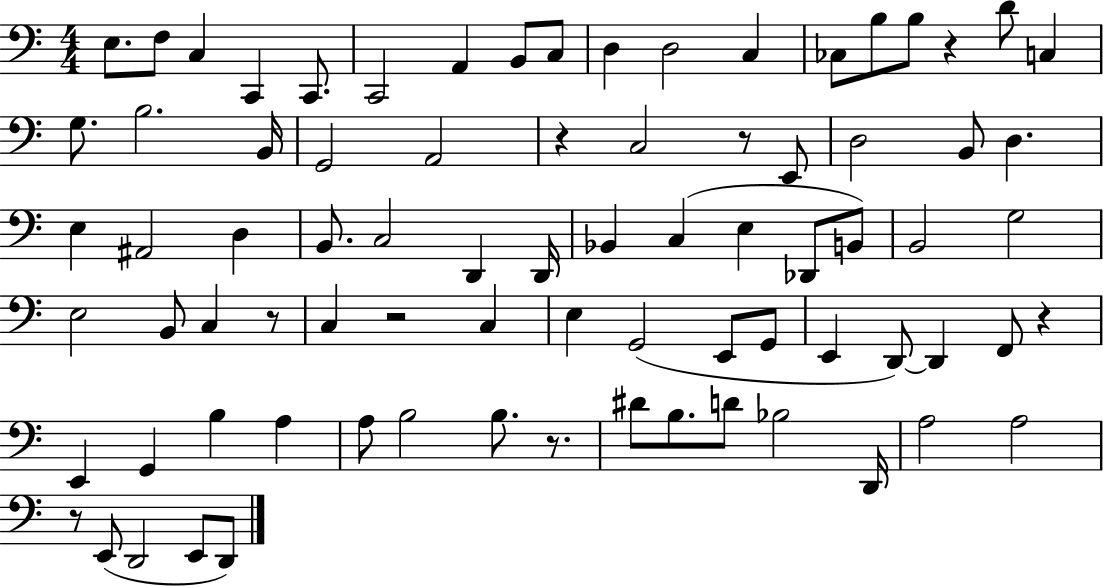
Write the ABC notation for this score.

X:1
T:
M:4/4
L:1/8
K:C clef=bass
E,3/2 F, C,2 C,,2 C,,3/2 | C,,4 A,,2 B,, C, | D,2 D,4 C,2 | _C, B, B, z2 D =C,2 |
G,3/2 B,6 B,,/2 | G,,4 A,,4 | z2 C,4 z E,, | D,4 B,, D,3 |
E,2 ^A,,4 D,2 | B,,3/2 C,4 D,,2 D,,/2 | _B,,2 (C,2 E,2 _D,, =B,,) | B,,4 G,4 |
E,4 B,, C,2 z | C,2 z4 C,2 | E,2 (G,,4 E,, G,, | E,,2 D,,-) D,,2 F,, z2 |
E,,2 G,,2 B,2 A,2 | A, B,4 B,3/2 z3/2 | ^D B,3/2 =D _B,4 =D,,/2 | A,4 A,4 |
z (E,, D,,4 E,, D,,) |]